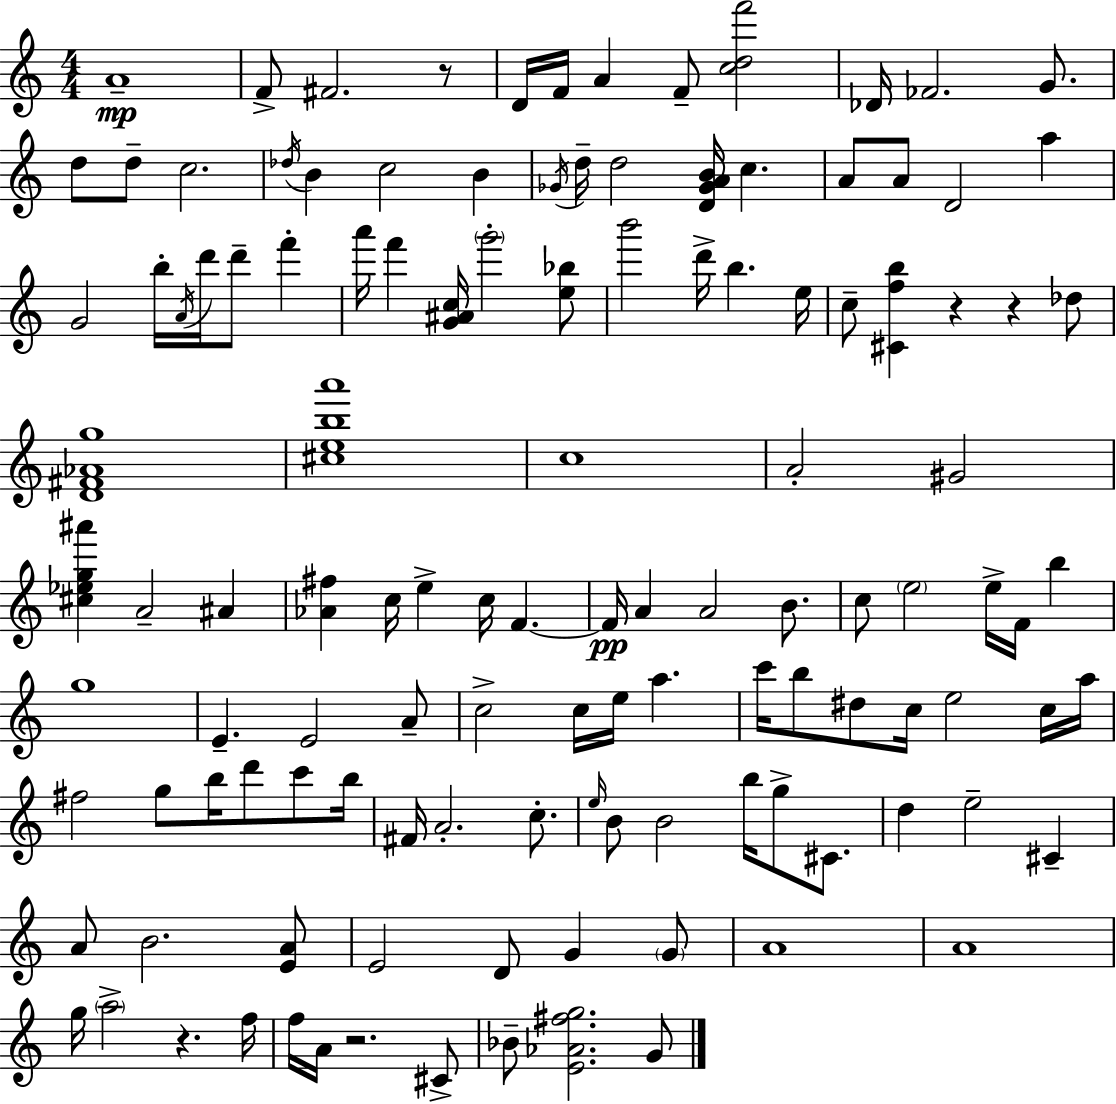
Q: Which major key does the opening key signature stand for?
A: C major